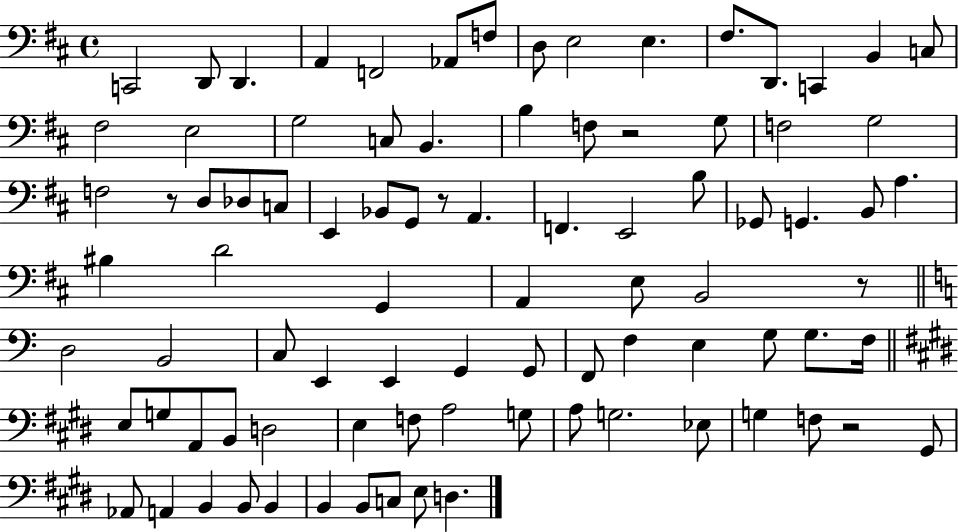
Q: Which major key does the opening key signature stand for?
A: D major